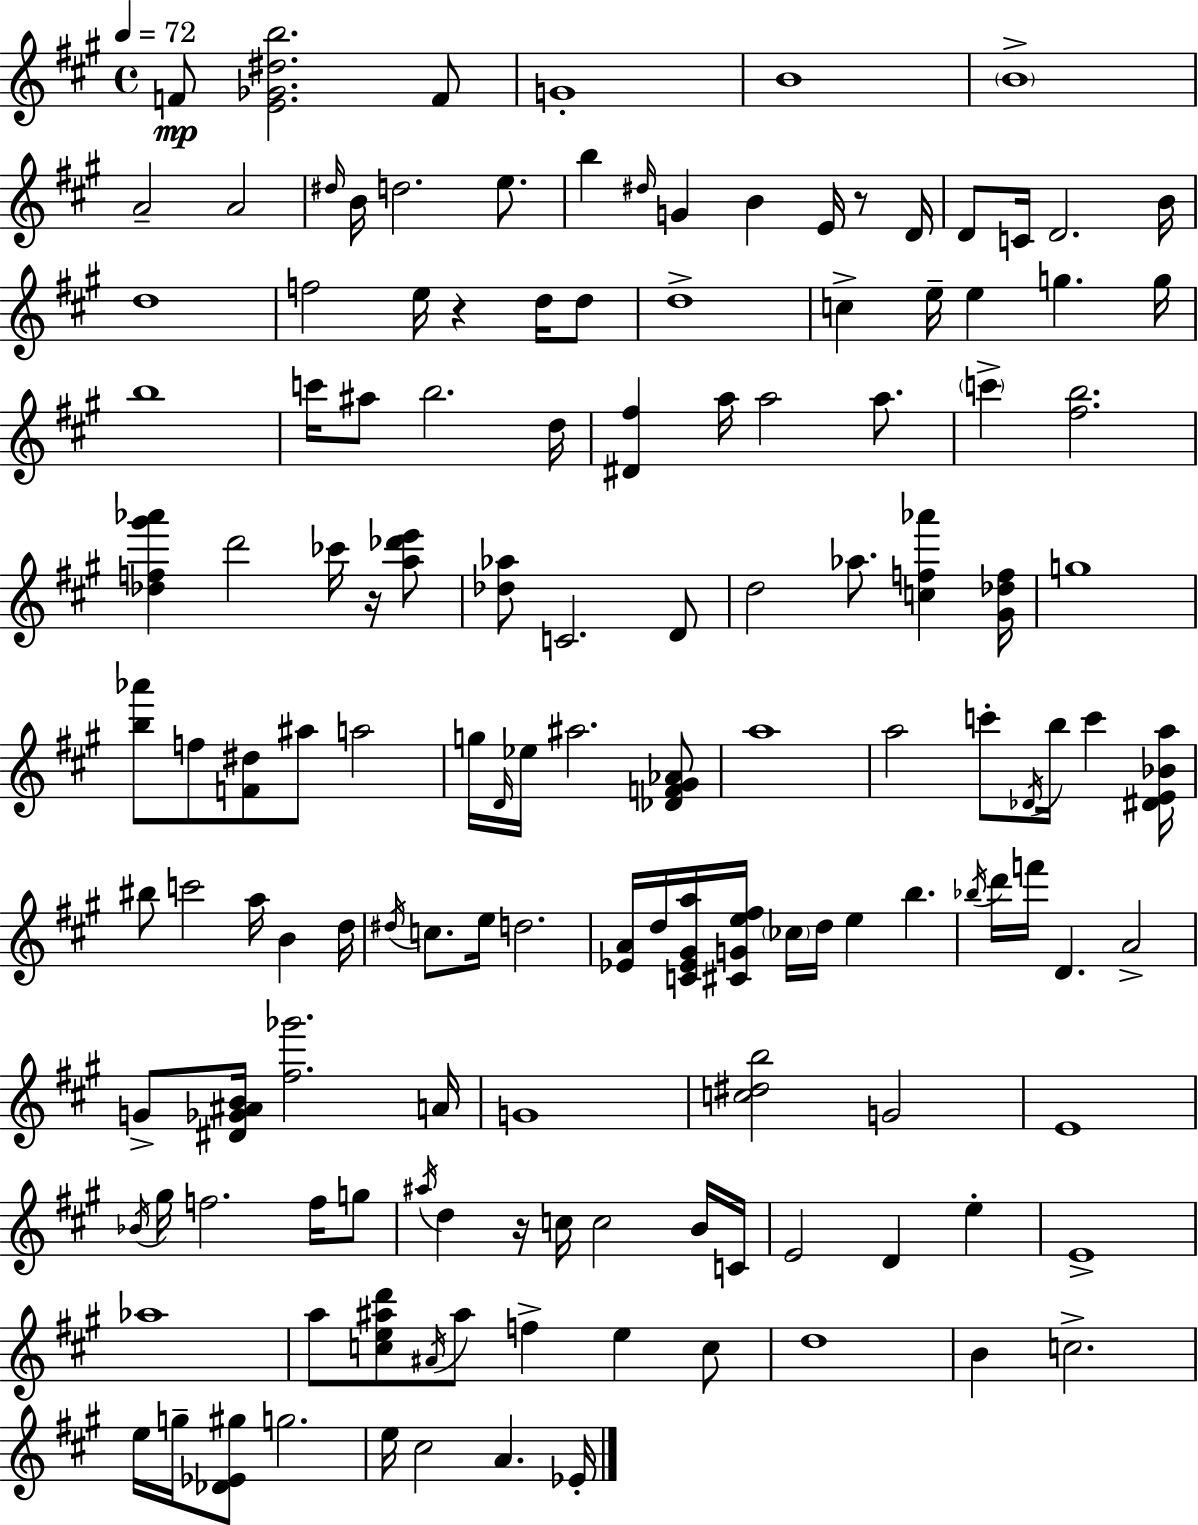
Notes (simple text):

F4/e [E4,Gb4,D#5,B5]/h. F4/e G4/w B4/w B4/w A4/h A4/h {D#5/s} B4/s D5/h. E5/e. B5/q {D#5/s} G4/q B4/q E4/s R/e D4/s D4/e C4/s D4/h. B4/s D5/w F5/h E5/s R/q D5/s D5/e D5/w C5/q E5/s E5/q G5/q. G5/s B5/w C6/s A#5/e B5/h. D5/s [D#4,F#5]/q A5/s A5/h A5/e. C6/q [F#5,B5]/h. [Db5,F5,G#6,Ab6]/q D6/h Cb6/s R/s [A5,Db6,E6]/e [Db5,Ab5]/e C4/h. D4/e D5/h Ab5/e. [C5,F5,Ab6]/q [G#4,Db5,F5]/s G5/w [B5,Ab6]/e F5/e [F4,D#5]/e A#5/e A5/h G5/s {D4/s} Eb5/s A#5/h. [Db4,F4,G#4,Ab4]/e A5/w A5/h C6/e {Db4/s} B5/s C6/q [D#4,E4,Bb4,A5]/s B#5/e C6/h A5/s B4/q D5/s {D#5/s} C5/e. E5/s D5/h. [Eb4,A4]/s D5/s [C4,Eb4,G#4,A5]/s [C#4,G4,E5,F#5]/s Cb5/s D5/s E5/q B5/q. {Bb5/s} D6/s F6/s D4/q. A4/h G4/e [D#4,Gb4,A#4,B4]/s [F#5,Gb6]/h. A4/s G4/w [C5,D#5,B5]/h G4/h E4/w {Bb4/s} G#5/s F5/h. F5/s G5/e {A#5/s} D5/q R/s C5/s C5/h B4/s C4/s E4/h D4/q E5/q E4/w Ab5/w A5/e [C5,E5,A#5,D6]/e {A#4/s} A#5/e F5/q E5/q C5/e D5/w B4/q C5/h. E5/s G5/s [Db4,Eb4,G#5]/e G5/h. E5/s C#5/h A4/q. Eb4/s